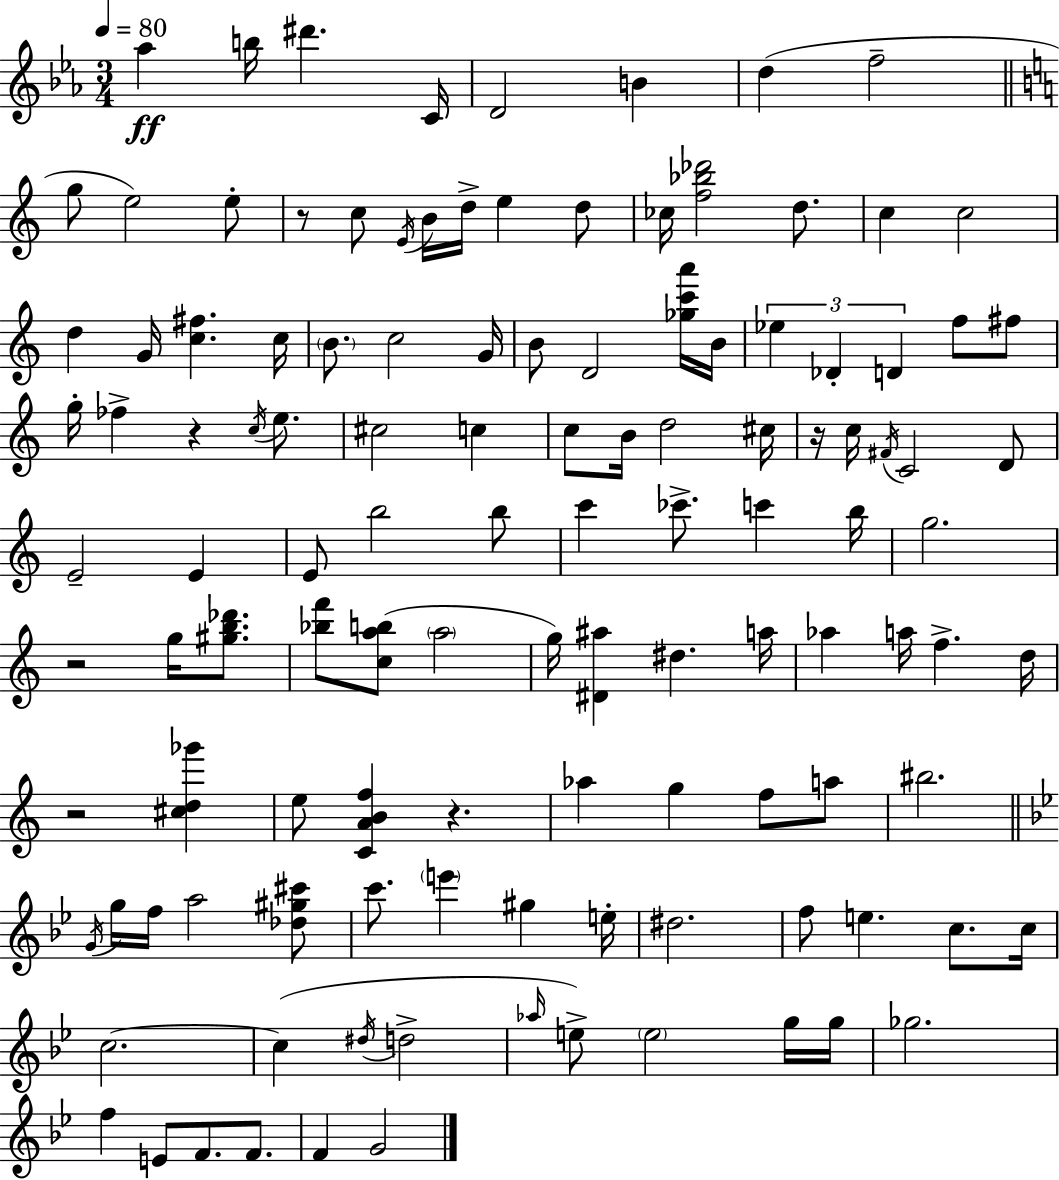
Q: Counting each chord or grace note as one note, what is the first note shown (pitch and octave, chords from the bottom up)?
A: Ab5